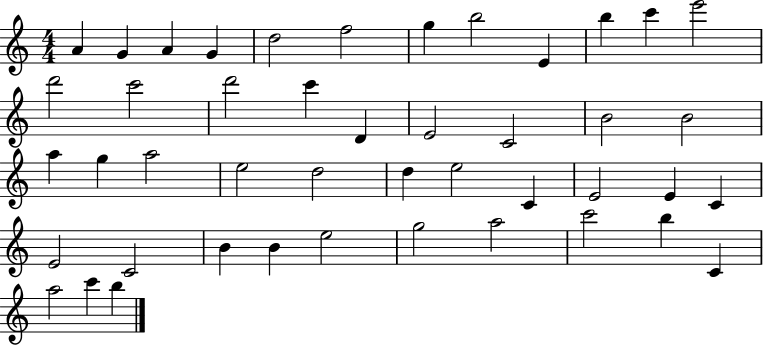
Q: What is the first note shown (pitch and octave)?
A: A4